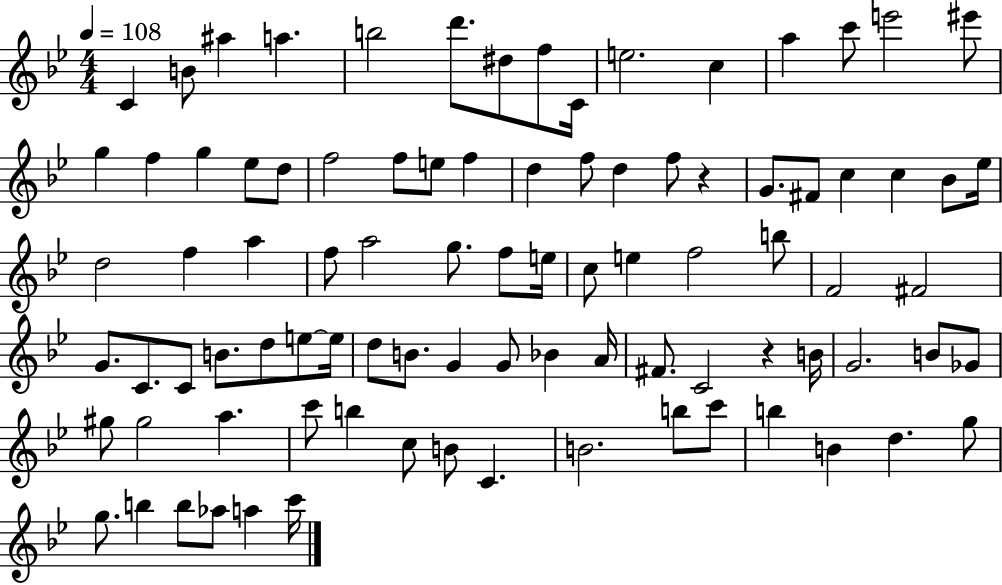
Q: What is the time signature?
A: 4/4